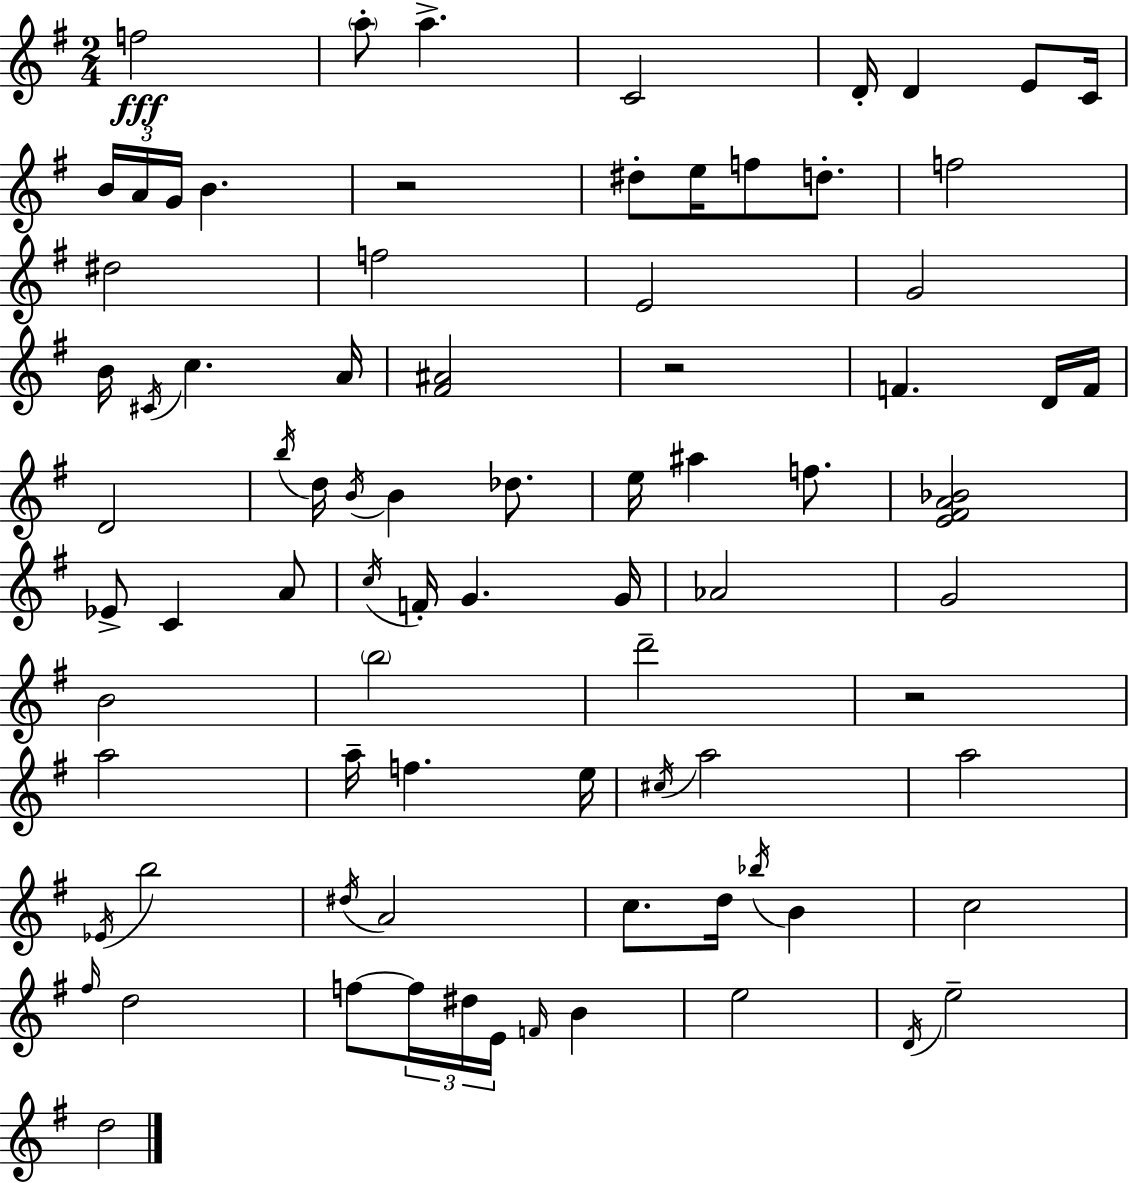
{
  \clef treble
  \numericTimeSignature
  \time 2/4
  \key g \major
  f''2\fff | \parenthesize a''8-. a''4.-> | c'2 | d'16-. d'4 e'8 c'16 | \break \tuplet 3/2 { b'16 a'16 g'16 } b'4. | r2 | dis''8-. e''16 f''8 d''8.-. | f''2 | \break dis''2 | f''2 | e'2 | g'2 | \break b'16 \acciaccatura { cis'16 } c''4. a'16 | <fis' ais'>2 | r2 | f'4. d'16 f'16 | \break d'2 | \acciaccatura { b''16 } d''16 \acciaccatura { b'16 } b'4 des''8. | e''16 ais''4 f''8. | <e' fis' a' bes'>2 | \break ees'8-> c'4 a'8 | \acciaccatura { c''16 } f'16-. g'4. g'16 | aes'2 | g'2 | \break b'2 | \parenthesize b''2 | d'''2-- | r2 | \break a''2 | a''16-- f''4. e''16 | \acciaccatura { cis''16 } a''2 | a''2 | \break \acciaccatura { ees'16 } b''2 | \acciaccatura { dis''16 } a'2 | c''8. d''16 \acciaccatura { bes''16 } b'4 | c''2 | \break \grace { fis''16 } d''2 | f''8~ \tuplet 3/2 { f''16 dis''16 e'16 } \grace { f'16 } b'4 | e''2 | \acciaccatura { d'16 } e''2-- | \break d''2 | \bar "|."
}